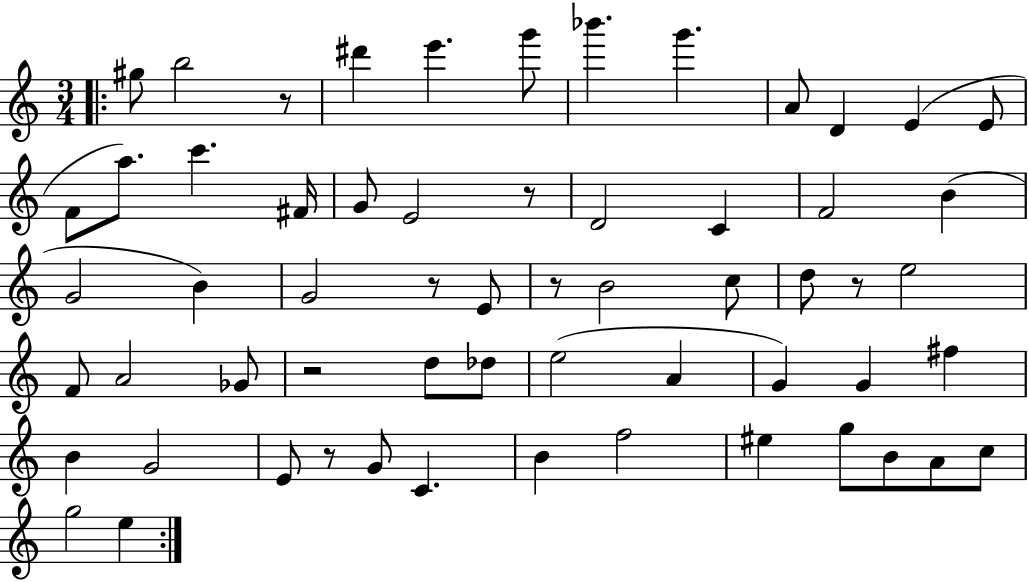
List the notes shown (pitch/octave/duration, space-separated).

G#5/e B5/h R/e D#6/q E6/q. G6/e Bb6/q. G6/q. A4/e D4/q E4/q E4/e F4/e A5/e. C6/q. F#4/s G4/e E4/h R/e D4/h C4/q F4/h B4/q G4/h B4/q G4/h R/e E4/e R/e B4/h C5/e D5/e R/e E5/h F4/e A4/h Gb4/e R/h D5/e Db5/e E5/h A4/q G4/q G4/q F#5/q B4/q G4/h E4/e R/e G4/e C4/q. B4/q F5/h E#5/q G5/e B4/e A4/e C5/e G5/h E5/q